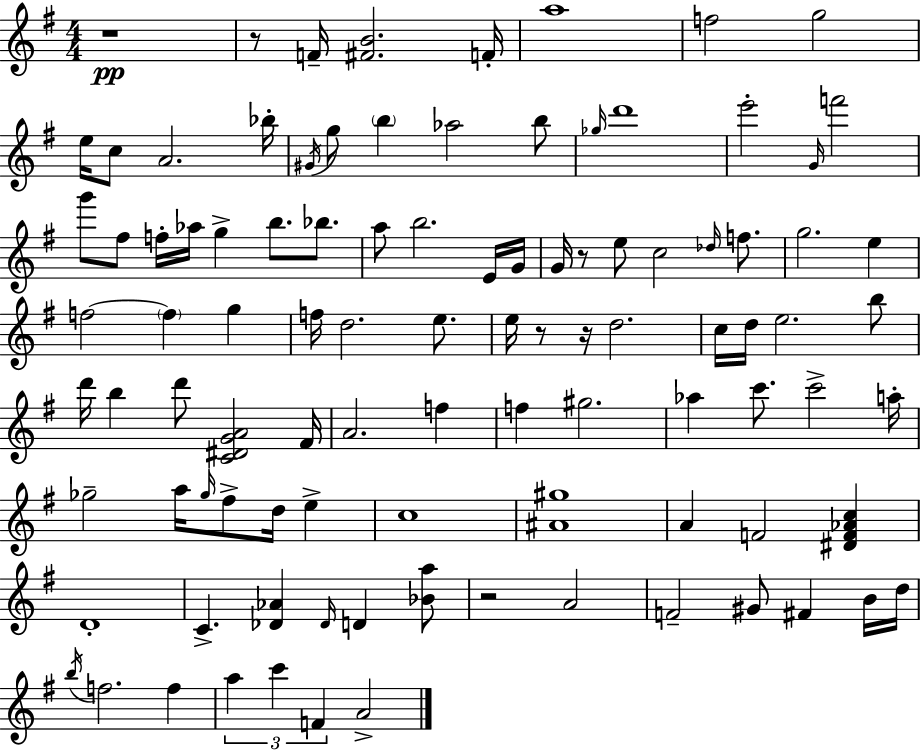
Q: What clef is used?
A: treble